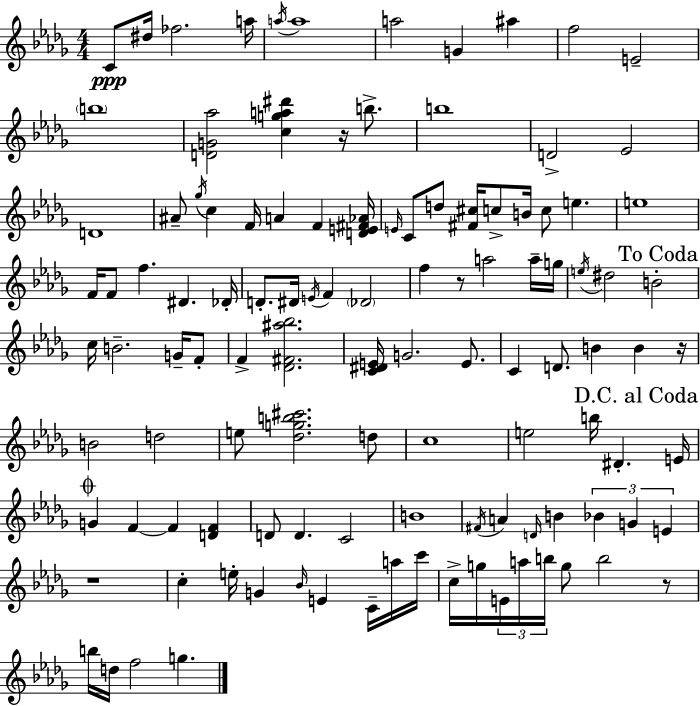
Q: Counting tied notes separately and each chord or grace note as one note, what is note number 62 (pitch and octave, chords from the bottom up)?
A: C4